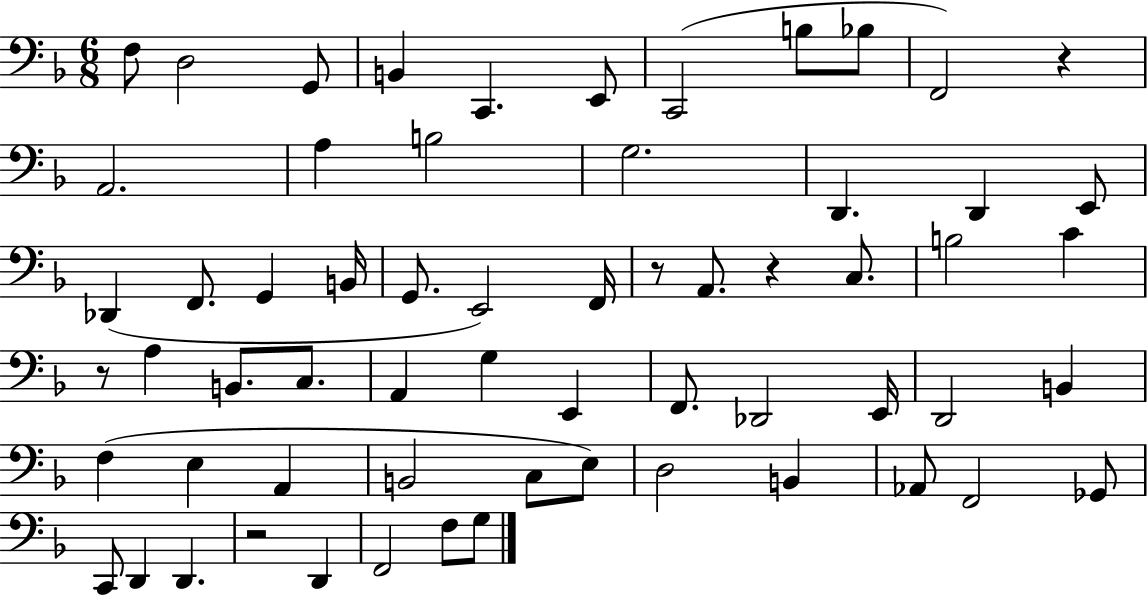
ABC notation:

X:1
T:
M:6/8
L:1/8
K:F clef=bass
F, D,4 G,, | =B,,2 C,,3 E,, | (C,,4 =B, _B, | F,,4) z2 |
A,,6 | A,2 =B,4 | G,6 | D,,3 D,,2 E,, |
(_D,,2 F,,3/2 G,,2 =B,,/2 | G,,3/2 E,,4) F,,/2 | z A,,3/2 z2 C,3/2 | =B,4 C2 |
z A,2 =B,,3/2 C,3/2 | A,,2 G,2 E,,2 | F,,3/2 _D,,4 E,,/2 | D,,4 =B,,2 |
(F,2 E,2 A,,2 | =B,,4 C, E,) | D,4 =B,,2 | _A,, F,,4 _G,, |
C,, D,,2 D,,3 | z4 D,,2 | F,,4 F, G, |]